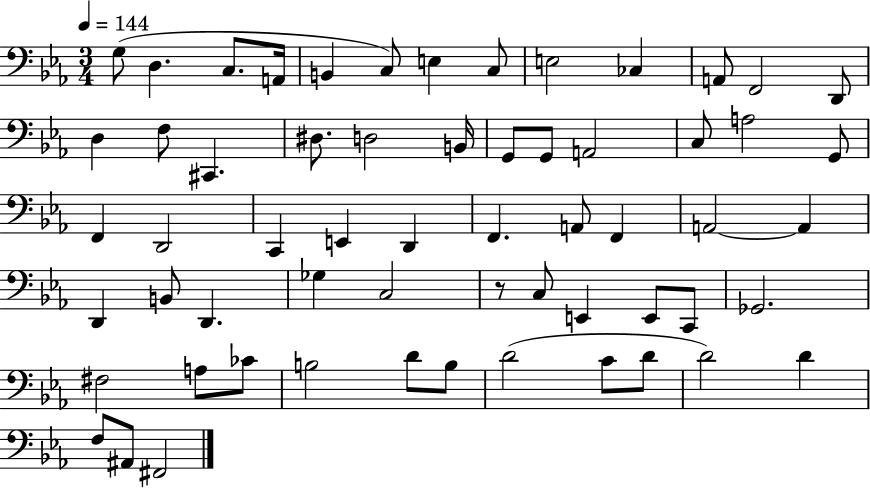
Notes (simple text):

G3/e D3/q. C3/e. A2/s B2/q C3/e E3/q C3/e E3/h Cb3/q A2/e F2/h D2/e D3/q F3/e C#2/q. D#3/e. D3/h B2/s G2/e G2/e A2/h C3/e A3/h G2/e F2/q D2/h C2/q E2/q D2/q F2/q. A2/e F2/q A2/h A2/q D2/q B2/e D2/q. Gb3/q C3/h R/e C3/e E2/q E2/e C2/e Gb2/h. F#3/h A3/e Cb4/e B3/h D4/e B3/e D4/h C4/e D4/e D4/h D4/q F3/e A#2/e F#2/h